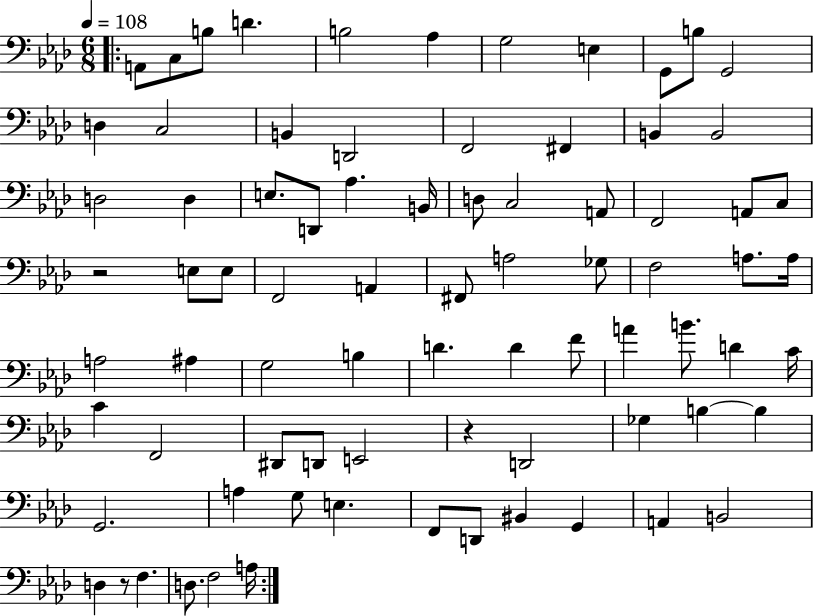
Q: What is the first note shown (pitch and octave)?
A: A2